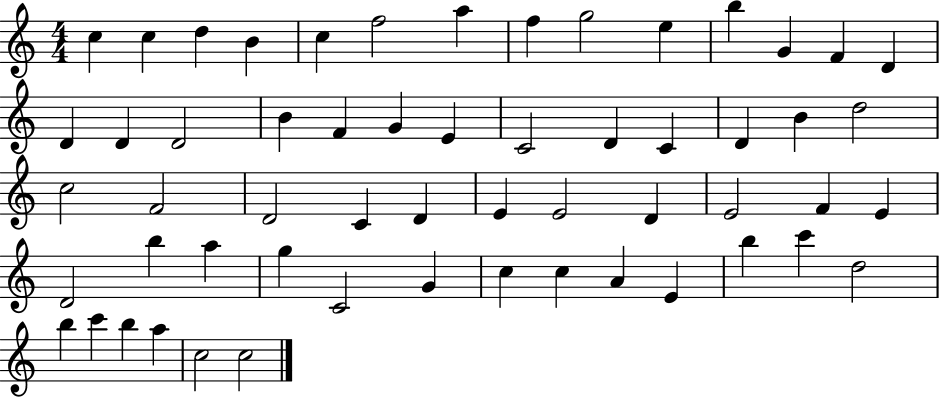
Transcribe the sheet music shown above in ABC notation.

X:1
T:
M:4/4
L:1/8
K:C
c2 c2 d2 B2 | c2 f4 a2 | f2 g4 e2 | b2 G2 F2 D2 |
D2 D2 D4 | B2 F2 G2 E2 | C4 D2 C2 | D2 B2 d4 |
c4 F4 | D4 C2 D2 | E2 E4 D2 | E4 F2 E2 |
D4 b2 a2 | g2 C4 G2 | c2 c2 A2 E2 | b2 c'2 d4 |
b2 c'2 b2 a2 | c4 c4 |]